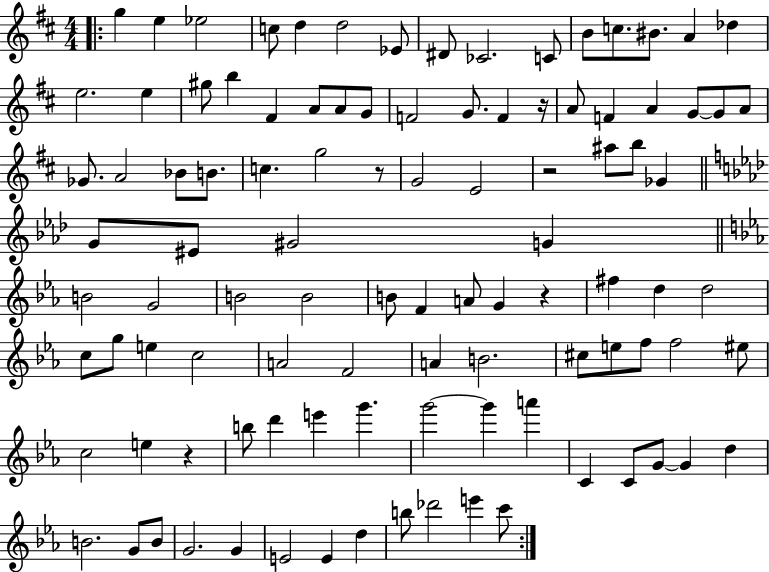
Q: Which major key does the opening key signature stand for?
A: D major